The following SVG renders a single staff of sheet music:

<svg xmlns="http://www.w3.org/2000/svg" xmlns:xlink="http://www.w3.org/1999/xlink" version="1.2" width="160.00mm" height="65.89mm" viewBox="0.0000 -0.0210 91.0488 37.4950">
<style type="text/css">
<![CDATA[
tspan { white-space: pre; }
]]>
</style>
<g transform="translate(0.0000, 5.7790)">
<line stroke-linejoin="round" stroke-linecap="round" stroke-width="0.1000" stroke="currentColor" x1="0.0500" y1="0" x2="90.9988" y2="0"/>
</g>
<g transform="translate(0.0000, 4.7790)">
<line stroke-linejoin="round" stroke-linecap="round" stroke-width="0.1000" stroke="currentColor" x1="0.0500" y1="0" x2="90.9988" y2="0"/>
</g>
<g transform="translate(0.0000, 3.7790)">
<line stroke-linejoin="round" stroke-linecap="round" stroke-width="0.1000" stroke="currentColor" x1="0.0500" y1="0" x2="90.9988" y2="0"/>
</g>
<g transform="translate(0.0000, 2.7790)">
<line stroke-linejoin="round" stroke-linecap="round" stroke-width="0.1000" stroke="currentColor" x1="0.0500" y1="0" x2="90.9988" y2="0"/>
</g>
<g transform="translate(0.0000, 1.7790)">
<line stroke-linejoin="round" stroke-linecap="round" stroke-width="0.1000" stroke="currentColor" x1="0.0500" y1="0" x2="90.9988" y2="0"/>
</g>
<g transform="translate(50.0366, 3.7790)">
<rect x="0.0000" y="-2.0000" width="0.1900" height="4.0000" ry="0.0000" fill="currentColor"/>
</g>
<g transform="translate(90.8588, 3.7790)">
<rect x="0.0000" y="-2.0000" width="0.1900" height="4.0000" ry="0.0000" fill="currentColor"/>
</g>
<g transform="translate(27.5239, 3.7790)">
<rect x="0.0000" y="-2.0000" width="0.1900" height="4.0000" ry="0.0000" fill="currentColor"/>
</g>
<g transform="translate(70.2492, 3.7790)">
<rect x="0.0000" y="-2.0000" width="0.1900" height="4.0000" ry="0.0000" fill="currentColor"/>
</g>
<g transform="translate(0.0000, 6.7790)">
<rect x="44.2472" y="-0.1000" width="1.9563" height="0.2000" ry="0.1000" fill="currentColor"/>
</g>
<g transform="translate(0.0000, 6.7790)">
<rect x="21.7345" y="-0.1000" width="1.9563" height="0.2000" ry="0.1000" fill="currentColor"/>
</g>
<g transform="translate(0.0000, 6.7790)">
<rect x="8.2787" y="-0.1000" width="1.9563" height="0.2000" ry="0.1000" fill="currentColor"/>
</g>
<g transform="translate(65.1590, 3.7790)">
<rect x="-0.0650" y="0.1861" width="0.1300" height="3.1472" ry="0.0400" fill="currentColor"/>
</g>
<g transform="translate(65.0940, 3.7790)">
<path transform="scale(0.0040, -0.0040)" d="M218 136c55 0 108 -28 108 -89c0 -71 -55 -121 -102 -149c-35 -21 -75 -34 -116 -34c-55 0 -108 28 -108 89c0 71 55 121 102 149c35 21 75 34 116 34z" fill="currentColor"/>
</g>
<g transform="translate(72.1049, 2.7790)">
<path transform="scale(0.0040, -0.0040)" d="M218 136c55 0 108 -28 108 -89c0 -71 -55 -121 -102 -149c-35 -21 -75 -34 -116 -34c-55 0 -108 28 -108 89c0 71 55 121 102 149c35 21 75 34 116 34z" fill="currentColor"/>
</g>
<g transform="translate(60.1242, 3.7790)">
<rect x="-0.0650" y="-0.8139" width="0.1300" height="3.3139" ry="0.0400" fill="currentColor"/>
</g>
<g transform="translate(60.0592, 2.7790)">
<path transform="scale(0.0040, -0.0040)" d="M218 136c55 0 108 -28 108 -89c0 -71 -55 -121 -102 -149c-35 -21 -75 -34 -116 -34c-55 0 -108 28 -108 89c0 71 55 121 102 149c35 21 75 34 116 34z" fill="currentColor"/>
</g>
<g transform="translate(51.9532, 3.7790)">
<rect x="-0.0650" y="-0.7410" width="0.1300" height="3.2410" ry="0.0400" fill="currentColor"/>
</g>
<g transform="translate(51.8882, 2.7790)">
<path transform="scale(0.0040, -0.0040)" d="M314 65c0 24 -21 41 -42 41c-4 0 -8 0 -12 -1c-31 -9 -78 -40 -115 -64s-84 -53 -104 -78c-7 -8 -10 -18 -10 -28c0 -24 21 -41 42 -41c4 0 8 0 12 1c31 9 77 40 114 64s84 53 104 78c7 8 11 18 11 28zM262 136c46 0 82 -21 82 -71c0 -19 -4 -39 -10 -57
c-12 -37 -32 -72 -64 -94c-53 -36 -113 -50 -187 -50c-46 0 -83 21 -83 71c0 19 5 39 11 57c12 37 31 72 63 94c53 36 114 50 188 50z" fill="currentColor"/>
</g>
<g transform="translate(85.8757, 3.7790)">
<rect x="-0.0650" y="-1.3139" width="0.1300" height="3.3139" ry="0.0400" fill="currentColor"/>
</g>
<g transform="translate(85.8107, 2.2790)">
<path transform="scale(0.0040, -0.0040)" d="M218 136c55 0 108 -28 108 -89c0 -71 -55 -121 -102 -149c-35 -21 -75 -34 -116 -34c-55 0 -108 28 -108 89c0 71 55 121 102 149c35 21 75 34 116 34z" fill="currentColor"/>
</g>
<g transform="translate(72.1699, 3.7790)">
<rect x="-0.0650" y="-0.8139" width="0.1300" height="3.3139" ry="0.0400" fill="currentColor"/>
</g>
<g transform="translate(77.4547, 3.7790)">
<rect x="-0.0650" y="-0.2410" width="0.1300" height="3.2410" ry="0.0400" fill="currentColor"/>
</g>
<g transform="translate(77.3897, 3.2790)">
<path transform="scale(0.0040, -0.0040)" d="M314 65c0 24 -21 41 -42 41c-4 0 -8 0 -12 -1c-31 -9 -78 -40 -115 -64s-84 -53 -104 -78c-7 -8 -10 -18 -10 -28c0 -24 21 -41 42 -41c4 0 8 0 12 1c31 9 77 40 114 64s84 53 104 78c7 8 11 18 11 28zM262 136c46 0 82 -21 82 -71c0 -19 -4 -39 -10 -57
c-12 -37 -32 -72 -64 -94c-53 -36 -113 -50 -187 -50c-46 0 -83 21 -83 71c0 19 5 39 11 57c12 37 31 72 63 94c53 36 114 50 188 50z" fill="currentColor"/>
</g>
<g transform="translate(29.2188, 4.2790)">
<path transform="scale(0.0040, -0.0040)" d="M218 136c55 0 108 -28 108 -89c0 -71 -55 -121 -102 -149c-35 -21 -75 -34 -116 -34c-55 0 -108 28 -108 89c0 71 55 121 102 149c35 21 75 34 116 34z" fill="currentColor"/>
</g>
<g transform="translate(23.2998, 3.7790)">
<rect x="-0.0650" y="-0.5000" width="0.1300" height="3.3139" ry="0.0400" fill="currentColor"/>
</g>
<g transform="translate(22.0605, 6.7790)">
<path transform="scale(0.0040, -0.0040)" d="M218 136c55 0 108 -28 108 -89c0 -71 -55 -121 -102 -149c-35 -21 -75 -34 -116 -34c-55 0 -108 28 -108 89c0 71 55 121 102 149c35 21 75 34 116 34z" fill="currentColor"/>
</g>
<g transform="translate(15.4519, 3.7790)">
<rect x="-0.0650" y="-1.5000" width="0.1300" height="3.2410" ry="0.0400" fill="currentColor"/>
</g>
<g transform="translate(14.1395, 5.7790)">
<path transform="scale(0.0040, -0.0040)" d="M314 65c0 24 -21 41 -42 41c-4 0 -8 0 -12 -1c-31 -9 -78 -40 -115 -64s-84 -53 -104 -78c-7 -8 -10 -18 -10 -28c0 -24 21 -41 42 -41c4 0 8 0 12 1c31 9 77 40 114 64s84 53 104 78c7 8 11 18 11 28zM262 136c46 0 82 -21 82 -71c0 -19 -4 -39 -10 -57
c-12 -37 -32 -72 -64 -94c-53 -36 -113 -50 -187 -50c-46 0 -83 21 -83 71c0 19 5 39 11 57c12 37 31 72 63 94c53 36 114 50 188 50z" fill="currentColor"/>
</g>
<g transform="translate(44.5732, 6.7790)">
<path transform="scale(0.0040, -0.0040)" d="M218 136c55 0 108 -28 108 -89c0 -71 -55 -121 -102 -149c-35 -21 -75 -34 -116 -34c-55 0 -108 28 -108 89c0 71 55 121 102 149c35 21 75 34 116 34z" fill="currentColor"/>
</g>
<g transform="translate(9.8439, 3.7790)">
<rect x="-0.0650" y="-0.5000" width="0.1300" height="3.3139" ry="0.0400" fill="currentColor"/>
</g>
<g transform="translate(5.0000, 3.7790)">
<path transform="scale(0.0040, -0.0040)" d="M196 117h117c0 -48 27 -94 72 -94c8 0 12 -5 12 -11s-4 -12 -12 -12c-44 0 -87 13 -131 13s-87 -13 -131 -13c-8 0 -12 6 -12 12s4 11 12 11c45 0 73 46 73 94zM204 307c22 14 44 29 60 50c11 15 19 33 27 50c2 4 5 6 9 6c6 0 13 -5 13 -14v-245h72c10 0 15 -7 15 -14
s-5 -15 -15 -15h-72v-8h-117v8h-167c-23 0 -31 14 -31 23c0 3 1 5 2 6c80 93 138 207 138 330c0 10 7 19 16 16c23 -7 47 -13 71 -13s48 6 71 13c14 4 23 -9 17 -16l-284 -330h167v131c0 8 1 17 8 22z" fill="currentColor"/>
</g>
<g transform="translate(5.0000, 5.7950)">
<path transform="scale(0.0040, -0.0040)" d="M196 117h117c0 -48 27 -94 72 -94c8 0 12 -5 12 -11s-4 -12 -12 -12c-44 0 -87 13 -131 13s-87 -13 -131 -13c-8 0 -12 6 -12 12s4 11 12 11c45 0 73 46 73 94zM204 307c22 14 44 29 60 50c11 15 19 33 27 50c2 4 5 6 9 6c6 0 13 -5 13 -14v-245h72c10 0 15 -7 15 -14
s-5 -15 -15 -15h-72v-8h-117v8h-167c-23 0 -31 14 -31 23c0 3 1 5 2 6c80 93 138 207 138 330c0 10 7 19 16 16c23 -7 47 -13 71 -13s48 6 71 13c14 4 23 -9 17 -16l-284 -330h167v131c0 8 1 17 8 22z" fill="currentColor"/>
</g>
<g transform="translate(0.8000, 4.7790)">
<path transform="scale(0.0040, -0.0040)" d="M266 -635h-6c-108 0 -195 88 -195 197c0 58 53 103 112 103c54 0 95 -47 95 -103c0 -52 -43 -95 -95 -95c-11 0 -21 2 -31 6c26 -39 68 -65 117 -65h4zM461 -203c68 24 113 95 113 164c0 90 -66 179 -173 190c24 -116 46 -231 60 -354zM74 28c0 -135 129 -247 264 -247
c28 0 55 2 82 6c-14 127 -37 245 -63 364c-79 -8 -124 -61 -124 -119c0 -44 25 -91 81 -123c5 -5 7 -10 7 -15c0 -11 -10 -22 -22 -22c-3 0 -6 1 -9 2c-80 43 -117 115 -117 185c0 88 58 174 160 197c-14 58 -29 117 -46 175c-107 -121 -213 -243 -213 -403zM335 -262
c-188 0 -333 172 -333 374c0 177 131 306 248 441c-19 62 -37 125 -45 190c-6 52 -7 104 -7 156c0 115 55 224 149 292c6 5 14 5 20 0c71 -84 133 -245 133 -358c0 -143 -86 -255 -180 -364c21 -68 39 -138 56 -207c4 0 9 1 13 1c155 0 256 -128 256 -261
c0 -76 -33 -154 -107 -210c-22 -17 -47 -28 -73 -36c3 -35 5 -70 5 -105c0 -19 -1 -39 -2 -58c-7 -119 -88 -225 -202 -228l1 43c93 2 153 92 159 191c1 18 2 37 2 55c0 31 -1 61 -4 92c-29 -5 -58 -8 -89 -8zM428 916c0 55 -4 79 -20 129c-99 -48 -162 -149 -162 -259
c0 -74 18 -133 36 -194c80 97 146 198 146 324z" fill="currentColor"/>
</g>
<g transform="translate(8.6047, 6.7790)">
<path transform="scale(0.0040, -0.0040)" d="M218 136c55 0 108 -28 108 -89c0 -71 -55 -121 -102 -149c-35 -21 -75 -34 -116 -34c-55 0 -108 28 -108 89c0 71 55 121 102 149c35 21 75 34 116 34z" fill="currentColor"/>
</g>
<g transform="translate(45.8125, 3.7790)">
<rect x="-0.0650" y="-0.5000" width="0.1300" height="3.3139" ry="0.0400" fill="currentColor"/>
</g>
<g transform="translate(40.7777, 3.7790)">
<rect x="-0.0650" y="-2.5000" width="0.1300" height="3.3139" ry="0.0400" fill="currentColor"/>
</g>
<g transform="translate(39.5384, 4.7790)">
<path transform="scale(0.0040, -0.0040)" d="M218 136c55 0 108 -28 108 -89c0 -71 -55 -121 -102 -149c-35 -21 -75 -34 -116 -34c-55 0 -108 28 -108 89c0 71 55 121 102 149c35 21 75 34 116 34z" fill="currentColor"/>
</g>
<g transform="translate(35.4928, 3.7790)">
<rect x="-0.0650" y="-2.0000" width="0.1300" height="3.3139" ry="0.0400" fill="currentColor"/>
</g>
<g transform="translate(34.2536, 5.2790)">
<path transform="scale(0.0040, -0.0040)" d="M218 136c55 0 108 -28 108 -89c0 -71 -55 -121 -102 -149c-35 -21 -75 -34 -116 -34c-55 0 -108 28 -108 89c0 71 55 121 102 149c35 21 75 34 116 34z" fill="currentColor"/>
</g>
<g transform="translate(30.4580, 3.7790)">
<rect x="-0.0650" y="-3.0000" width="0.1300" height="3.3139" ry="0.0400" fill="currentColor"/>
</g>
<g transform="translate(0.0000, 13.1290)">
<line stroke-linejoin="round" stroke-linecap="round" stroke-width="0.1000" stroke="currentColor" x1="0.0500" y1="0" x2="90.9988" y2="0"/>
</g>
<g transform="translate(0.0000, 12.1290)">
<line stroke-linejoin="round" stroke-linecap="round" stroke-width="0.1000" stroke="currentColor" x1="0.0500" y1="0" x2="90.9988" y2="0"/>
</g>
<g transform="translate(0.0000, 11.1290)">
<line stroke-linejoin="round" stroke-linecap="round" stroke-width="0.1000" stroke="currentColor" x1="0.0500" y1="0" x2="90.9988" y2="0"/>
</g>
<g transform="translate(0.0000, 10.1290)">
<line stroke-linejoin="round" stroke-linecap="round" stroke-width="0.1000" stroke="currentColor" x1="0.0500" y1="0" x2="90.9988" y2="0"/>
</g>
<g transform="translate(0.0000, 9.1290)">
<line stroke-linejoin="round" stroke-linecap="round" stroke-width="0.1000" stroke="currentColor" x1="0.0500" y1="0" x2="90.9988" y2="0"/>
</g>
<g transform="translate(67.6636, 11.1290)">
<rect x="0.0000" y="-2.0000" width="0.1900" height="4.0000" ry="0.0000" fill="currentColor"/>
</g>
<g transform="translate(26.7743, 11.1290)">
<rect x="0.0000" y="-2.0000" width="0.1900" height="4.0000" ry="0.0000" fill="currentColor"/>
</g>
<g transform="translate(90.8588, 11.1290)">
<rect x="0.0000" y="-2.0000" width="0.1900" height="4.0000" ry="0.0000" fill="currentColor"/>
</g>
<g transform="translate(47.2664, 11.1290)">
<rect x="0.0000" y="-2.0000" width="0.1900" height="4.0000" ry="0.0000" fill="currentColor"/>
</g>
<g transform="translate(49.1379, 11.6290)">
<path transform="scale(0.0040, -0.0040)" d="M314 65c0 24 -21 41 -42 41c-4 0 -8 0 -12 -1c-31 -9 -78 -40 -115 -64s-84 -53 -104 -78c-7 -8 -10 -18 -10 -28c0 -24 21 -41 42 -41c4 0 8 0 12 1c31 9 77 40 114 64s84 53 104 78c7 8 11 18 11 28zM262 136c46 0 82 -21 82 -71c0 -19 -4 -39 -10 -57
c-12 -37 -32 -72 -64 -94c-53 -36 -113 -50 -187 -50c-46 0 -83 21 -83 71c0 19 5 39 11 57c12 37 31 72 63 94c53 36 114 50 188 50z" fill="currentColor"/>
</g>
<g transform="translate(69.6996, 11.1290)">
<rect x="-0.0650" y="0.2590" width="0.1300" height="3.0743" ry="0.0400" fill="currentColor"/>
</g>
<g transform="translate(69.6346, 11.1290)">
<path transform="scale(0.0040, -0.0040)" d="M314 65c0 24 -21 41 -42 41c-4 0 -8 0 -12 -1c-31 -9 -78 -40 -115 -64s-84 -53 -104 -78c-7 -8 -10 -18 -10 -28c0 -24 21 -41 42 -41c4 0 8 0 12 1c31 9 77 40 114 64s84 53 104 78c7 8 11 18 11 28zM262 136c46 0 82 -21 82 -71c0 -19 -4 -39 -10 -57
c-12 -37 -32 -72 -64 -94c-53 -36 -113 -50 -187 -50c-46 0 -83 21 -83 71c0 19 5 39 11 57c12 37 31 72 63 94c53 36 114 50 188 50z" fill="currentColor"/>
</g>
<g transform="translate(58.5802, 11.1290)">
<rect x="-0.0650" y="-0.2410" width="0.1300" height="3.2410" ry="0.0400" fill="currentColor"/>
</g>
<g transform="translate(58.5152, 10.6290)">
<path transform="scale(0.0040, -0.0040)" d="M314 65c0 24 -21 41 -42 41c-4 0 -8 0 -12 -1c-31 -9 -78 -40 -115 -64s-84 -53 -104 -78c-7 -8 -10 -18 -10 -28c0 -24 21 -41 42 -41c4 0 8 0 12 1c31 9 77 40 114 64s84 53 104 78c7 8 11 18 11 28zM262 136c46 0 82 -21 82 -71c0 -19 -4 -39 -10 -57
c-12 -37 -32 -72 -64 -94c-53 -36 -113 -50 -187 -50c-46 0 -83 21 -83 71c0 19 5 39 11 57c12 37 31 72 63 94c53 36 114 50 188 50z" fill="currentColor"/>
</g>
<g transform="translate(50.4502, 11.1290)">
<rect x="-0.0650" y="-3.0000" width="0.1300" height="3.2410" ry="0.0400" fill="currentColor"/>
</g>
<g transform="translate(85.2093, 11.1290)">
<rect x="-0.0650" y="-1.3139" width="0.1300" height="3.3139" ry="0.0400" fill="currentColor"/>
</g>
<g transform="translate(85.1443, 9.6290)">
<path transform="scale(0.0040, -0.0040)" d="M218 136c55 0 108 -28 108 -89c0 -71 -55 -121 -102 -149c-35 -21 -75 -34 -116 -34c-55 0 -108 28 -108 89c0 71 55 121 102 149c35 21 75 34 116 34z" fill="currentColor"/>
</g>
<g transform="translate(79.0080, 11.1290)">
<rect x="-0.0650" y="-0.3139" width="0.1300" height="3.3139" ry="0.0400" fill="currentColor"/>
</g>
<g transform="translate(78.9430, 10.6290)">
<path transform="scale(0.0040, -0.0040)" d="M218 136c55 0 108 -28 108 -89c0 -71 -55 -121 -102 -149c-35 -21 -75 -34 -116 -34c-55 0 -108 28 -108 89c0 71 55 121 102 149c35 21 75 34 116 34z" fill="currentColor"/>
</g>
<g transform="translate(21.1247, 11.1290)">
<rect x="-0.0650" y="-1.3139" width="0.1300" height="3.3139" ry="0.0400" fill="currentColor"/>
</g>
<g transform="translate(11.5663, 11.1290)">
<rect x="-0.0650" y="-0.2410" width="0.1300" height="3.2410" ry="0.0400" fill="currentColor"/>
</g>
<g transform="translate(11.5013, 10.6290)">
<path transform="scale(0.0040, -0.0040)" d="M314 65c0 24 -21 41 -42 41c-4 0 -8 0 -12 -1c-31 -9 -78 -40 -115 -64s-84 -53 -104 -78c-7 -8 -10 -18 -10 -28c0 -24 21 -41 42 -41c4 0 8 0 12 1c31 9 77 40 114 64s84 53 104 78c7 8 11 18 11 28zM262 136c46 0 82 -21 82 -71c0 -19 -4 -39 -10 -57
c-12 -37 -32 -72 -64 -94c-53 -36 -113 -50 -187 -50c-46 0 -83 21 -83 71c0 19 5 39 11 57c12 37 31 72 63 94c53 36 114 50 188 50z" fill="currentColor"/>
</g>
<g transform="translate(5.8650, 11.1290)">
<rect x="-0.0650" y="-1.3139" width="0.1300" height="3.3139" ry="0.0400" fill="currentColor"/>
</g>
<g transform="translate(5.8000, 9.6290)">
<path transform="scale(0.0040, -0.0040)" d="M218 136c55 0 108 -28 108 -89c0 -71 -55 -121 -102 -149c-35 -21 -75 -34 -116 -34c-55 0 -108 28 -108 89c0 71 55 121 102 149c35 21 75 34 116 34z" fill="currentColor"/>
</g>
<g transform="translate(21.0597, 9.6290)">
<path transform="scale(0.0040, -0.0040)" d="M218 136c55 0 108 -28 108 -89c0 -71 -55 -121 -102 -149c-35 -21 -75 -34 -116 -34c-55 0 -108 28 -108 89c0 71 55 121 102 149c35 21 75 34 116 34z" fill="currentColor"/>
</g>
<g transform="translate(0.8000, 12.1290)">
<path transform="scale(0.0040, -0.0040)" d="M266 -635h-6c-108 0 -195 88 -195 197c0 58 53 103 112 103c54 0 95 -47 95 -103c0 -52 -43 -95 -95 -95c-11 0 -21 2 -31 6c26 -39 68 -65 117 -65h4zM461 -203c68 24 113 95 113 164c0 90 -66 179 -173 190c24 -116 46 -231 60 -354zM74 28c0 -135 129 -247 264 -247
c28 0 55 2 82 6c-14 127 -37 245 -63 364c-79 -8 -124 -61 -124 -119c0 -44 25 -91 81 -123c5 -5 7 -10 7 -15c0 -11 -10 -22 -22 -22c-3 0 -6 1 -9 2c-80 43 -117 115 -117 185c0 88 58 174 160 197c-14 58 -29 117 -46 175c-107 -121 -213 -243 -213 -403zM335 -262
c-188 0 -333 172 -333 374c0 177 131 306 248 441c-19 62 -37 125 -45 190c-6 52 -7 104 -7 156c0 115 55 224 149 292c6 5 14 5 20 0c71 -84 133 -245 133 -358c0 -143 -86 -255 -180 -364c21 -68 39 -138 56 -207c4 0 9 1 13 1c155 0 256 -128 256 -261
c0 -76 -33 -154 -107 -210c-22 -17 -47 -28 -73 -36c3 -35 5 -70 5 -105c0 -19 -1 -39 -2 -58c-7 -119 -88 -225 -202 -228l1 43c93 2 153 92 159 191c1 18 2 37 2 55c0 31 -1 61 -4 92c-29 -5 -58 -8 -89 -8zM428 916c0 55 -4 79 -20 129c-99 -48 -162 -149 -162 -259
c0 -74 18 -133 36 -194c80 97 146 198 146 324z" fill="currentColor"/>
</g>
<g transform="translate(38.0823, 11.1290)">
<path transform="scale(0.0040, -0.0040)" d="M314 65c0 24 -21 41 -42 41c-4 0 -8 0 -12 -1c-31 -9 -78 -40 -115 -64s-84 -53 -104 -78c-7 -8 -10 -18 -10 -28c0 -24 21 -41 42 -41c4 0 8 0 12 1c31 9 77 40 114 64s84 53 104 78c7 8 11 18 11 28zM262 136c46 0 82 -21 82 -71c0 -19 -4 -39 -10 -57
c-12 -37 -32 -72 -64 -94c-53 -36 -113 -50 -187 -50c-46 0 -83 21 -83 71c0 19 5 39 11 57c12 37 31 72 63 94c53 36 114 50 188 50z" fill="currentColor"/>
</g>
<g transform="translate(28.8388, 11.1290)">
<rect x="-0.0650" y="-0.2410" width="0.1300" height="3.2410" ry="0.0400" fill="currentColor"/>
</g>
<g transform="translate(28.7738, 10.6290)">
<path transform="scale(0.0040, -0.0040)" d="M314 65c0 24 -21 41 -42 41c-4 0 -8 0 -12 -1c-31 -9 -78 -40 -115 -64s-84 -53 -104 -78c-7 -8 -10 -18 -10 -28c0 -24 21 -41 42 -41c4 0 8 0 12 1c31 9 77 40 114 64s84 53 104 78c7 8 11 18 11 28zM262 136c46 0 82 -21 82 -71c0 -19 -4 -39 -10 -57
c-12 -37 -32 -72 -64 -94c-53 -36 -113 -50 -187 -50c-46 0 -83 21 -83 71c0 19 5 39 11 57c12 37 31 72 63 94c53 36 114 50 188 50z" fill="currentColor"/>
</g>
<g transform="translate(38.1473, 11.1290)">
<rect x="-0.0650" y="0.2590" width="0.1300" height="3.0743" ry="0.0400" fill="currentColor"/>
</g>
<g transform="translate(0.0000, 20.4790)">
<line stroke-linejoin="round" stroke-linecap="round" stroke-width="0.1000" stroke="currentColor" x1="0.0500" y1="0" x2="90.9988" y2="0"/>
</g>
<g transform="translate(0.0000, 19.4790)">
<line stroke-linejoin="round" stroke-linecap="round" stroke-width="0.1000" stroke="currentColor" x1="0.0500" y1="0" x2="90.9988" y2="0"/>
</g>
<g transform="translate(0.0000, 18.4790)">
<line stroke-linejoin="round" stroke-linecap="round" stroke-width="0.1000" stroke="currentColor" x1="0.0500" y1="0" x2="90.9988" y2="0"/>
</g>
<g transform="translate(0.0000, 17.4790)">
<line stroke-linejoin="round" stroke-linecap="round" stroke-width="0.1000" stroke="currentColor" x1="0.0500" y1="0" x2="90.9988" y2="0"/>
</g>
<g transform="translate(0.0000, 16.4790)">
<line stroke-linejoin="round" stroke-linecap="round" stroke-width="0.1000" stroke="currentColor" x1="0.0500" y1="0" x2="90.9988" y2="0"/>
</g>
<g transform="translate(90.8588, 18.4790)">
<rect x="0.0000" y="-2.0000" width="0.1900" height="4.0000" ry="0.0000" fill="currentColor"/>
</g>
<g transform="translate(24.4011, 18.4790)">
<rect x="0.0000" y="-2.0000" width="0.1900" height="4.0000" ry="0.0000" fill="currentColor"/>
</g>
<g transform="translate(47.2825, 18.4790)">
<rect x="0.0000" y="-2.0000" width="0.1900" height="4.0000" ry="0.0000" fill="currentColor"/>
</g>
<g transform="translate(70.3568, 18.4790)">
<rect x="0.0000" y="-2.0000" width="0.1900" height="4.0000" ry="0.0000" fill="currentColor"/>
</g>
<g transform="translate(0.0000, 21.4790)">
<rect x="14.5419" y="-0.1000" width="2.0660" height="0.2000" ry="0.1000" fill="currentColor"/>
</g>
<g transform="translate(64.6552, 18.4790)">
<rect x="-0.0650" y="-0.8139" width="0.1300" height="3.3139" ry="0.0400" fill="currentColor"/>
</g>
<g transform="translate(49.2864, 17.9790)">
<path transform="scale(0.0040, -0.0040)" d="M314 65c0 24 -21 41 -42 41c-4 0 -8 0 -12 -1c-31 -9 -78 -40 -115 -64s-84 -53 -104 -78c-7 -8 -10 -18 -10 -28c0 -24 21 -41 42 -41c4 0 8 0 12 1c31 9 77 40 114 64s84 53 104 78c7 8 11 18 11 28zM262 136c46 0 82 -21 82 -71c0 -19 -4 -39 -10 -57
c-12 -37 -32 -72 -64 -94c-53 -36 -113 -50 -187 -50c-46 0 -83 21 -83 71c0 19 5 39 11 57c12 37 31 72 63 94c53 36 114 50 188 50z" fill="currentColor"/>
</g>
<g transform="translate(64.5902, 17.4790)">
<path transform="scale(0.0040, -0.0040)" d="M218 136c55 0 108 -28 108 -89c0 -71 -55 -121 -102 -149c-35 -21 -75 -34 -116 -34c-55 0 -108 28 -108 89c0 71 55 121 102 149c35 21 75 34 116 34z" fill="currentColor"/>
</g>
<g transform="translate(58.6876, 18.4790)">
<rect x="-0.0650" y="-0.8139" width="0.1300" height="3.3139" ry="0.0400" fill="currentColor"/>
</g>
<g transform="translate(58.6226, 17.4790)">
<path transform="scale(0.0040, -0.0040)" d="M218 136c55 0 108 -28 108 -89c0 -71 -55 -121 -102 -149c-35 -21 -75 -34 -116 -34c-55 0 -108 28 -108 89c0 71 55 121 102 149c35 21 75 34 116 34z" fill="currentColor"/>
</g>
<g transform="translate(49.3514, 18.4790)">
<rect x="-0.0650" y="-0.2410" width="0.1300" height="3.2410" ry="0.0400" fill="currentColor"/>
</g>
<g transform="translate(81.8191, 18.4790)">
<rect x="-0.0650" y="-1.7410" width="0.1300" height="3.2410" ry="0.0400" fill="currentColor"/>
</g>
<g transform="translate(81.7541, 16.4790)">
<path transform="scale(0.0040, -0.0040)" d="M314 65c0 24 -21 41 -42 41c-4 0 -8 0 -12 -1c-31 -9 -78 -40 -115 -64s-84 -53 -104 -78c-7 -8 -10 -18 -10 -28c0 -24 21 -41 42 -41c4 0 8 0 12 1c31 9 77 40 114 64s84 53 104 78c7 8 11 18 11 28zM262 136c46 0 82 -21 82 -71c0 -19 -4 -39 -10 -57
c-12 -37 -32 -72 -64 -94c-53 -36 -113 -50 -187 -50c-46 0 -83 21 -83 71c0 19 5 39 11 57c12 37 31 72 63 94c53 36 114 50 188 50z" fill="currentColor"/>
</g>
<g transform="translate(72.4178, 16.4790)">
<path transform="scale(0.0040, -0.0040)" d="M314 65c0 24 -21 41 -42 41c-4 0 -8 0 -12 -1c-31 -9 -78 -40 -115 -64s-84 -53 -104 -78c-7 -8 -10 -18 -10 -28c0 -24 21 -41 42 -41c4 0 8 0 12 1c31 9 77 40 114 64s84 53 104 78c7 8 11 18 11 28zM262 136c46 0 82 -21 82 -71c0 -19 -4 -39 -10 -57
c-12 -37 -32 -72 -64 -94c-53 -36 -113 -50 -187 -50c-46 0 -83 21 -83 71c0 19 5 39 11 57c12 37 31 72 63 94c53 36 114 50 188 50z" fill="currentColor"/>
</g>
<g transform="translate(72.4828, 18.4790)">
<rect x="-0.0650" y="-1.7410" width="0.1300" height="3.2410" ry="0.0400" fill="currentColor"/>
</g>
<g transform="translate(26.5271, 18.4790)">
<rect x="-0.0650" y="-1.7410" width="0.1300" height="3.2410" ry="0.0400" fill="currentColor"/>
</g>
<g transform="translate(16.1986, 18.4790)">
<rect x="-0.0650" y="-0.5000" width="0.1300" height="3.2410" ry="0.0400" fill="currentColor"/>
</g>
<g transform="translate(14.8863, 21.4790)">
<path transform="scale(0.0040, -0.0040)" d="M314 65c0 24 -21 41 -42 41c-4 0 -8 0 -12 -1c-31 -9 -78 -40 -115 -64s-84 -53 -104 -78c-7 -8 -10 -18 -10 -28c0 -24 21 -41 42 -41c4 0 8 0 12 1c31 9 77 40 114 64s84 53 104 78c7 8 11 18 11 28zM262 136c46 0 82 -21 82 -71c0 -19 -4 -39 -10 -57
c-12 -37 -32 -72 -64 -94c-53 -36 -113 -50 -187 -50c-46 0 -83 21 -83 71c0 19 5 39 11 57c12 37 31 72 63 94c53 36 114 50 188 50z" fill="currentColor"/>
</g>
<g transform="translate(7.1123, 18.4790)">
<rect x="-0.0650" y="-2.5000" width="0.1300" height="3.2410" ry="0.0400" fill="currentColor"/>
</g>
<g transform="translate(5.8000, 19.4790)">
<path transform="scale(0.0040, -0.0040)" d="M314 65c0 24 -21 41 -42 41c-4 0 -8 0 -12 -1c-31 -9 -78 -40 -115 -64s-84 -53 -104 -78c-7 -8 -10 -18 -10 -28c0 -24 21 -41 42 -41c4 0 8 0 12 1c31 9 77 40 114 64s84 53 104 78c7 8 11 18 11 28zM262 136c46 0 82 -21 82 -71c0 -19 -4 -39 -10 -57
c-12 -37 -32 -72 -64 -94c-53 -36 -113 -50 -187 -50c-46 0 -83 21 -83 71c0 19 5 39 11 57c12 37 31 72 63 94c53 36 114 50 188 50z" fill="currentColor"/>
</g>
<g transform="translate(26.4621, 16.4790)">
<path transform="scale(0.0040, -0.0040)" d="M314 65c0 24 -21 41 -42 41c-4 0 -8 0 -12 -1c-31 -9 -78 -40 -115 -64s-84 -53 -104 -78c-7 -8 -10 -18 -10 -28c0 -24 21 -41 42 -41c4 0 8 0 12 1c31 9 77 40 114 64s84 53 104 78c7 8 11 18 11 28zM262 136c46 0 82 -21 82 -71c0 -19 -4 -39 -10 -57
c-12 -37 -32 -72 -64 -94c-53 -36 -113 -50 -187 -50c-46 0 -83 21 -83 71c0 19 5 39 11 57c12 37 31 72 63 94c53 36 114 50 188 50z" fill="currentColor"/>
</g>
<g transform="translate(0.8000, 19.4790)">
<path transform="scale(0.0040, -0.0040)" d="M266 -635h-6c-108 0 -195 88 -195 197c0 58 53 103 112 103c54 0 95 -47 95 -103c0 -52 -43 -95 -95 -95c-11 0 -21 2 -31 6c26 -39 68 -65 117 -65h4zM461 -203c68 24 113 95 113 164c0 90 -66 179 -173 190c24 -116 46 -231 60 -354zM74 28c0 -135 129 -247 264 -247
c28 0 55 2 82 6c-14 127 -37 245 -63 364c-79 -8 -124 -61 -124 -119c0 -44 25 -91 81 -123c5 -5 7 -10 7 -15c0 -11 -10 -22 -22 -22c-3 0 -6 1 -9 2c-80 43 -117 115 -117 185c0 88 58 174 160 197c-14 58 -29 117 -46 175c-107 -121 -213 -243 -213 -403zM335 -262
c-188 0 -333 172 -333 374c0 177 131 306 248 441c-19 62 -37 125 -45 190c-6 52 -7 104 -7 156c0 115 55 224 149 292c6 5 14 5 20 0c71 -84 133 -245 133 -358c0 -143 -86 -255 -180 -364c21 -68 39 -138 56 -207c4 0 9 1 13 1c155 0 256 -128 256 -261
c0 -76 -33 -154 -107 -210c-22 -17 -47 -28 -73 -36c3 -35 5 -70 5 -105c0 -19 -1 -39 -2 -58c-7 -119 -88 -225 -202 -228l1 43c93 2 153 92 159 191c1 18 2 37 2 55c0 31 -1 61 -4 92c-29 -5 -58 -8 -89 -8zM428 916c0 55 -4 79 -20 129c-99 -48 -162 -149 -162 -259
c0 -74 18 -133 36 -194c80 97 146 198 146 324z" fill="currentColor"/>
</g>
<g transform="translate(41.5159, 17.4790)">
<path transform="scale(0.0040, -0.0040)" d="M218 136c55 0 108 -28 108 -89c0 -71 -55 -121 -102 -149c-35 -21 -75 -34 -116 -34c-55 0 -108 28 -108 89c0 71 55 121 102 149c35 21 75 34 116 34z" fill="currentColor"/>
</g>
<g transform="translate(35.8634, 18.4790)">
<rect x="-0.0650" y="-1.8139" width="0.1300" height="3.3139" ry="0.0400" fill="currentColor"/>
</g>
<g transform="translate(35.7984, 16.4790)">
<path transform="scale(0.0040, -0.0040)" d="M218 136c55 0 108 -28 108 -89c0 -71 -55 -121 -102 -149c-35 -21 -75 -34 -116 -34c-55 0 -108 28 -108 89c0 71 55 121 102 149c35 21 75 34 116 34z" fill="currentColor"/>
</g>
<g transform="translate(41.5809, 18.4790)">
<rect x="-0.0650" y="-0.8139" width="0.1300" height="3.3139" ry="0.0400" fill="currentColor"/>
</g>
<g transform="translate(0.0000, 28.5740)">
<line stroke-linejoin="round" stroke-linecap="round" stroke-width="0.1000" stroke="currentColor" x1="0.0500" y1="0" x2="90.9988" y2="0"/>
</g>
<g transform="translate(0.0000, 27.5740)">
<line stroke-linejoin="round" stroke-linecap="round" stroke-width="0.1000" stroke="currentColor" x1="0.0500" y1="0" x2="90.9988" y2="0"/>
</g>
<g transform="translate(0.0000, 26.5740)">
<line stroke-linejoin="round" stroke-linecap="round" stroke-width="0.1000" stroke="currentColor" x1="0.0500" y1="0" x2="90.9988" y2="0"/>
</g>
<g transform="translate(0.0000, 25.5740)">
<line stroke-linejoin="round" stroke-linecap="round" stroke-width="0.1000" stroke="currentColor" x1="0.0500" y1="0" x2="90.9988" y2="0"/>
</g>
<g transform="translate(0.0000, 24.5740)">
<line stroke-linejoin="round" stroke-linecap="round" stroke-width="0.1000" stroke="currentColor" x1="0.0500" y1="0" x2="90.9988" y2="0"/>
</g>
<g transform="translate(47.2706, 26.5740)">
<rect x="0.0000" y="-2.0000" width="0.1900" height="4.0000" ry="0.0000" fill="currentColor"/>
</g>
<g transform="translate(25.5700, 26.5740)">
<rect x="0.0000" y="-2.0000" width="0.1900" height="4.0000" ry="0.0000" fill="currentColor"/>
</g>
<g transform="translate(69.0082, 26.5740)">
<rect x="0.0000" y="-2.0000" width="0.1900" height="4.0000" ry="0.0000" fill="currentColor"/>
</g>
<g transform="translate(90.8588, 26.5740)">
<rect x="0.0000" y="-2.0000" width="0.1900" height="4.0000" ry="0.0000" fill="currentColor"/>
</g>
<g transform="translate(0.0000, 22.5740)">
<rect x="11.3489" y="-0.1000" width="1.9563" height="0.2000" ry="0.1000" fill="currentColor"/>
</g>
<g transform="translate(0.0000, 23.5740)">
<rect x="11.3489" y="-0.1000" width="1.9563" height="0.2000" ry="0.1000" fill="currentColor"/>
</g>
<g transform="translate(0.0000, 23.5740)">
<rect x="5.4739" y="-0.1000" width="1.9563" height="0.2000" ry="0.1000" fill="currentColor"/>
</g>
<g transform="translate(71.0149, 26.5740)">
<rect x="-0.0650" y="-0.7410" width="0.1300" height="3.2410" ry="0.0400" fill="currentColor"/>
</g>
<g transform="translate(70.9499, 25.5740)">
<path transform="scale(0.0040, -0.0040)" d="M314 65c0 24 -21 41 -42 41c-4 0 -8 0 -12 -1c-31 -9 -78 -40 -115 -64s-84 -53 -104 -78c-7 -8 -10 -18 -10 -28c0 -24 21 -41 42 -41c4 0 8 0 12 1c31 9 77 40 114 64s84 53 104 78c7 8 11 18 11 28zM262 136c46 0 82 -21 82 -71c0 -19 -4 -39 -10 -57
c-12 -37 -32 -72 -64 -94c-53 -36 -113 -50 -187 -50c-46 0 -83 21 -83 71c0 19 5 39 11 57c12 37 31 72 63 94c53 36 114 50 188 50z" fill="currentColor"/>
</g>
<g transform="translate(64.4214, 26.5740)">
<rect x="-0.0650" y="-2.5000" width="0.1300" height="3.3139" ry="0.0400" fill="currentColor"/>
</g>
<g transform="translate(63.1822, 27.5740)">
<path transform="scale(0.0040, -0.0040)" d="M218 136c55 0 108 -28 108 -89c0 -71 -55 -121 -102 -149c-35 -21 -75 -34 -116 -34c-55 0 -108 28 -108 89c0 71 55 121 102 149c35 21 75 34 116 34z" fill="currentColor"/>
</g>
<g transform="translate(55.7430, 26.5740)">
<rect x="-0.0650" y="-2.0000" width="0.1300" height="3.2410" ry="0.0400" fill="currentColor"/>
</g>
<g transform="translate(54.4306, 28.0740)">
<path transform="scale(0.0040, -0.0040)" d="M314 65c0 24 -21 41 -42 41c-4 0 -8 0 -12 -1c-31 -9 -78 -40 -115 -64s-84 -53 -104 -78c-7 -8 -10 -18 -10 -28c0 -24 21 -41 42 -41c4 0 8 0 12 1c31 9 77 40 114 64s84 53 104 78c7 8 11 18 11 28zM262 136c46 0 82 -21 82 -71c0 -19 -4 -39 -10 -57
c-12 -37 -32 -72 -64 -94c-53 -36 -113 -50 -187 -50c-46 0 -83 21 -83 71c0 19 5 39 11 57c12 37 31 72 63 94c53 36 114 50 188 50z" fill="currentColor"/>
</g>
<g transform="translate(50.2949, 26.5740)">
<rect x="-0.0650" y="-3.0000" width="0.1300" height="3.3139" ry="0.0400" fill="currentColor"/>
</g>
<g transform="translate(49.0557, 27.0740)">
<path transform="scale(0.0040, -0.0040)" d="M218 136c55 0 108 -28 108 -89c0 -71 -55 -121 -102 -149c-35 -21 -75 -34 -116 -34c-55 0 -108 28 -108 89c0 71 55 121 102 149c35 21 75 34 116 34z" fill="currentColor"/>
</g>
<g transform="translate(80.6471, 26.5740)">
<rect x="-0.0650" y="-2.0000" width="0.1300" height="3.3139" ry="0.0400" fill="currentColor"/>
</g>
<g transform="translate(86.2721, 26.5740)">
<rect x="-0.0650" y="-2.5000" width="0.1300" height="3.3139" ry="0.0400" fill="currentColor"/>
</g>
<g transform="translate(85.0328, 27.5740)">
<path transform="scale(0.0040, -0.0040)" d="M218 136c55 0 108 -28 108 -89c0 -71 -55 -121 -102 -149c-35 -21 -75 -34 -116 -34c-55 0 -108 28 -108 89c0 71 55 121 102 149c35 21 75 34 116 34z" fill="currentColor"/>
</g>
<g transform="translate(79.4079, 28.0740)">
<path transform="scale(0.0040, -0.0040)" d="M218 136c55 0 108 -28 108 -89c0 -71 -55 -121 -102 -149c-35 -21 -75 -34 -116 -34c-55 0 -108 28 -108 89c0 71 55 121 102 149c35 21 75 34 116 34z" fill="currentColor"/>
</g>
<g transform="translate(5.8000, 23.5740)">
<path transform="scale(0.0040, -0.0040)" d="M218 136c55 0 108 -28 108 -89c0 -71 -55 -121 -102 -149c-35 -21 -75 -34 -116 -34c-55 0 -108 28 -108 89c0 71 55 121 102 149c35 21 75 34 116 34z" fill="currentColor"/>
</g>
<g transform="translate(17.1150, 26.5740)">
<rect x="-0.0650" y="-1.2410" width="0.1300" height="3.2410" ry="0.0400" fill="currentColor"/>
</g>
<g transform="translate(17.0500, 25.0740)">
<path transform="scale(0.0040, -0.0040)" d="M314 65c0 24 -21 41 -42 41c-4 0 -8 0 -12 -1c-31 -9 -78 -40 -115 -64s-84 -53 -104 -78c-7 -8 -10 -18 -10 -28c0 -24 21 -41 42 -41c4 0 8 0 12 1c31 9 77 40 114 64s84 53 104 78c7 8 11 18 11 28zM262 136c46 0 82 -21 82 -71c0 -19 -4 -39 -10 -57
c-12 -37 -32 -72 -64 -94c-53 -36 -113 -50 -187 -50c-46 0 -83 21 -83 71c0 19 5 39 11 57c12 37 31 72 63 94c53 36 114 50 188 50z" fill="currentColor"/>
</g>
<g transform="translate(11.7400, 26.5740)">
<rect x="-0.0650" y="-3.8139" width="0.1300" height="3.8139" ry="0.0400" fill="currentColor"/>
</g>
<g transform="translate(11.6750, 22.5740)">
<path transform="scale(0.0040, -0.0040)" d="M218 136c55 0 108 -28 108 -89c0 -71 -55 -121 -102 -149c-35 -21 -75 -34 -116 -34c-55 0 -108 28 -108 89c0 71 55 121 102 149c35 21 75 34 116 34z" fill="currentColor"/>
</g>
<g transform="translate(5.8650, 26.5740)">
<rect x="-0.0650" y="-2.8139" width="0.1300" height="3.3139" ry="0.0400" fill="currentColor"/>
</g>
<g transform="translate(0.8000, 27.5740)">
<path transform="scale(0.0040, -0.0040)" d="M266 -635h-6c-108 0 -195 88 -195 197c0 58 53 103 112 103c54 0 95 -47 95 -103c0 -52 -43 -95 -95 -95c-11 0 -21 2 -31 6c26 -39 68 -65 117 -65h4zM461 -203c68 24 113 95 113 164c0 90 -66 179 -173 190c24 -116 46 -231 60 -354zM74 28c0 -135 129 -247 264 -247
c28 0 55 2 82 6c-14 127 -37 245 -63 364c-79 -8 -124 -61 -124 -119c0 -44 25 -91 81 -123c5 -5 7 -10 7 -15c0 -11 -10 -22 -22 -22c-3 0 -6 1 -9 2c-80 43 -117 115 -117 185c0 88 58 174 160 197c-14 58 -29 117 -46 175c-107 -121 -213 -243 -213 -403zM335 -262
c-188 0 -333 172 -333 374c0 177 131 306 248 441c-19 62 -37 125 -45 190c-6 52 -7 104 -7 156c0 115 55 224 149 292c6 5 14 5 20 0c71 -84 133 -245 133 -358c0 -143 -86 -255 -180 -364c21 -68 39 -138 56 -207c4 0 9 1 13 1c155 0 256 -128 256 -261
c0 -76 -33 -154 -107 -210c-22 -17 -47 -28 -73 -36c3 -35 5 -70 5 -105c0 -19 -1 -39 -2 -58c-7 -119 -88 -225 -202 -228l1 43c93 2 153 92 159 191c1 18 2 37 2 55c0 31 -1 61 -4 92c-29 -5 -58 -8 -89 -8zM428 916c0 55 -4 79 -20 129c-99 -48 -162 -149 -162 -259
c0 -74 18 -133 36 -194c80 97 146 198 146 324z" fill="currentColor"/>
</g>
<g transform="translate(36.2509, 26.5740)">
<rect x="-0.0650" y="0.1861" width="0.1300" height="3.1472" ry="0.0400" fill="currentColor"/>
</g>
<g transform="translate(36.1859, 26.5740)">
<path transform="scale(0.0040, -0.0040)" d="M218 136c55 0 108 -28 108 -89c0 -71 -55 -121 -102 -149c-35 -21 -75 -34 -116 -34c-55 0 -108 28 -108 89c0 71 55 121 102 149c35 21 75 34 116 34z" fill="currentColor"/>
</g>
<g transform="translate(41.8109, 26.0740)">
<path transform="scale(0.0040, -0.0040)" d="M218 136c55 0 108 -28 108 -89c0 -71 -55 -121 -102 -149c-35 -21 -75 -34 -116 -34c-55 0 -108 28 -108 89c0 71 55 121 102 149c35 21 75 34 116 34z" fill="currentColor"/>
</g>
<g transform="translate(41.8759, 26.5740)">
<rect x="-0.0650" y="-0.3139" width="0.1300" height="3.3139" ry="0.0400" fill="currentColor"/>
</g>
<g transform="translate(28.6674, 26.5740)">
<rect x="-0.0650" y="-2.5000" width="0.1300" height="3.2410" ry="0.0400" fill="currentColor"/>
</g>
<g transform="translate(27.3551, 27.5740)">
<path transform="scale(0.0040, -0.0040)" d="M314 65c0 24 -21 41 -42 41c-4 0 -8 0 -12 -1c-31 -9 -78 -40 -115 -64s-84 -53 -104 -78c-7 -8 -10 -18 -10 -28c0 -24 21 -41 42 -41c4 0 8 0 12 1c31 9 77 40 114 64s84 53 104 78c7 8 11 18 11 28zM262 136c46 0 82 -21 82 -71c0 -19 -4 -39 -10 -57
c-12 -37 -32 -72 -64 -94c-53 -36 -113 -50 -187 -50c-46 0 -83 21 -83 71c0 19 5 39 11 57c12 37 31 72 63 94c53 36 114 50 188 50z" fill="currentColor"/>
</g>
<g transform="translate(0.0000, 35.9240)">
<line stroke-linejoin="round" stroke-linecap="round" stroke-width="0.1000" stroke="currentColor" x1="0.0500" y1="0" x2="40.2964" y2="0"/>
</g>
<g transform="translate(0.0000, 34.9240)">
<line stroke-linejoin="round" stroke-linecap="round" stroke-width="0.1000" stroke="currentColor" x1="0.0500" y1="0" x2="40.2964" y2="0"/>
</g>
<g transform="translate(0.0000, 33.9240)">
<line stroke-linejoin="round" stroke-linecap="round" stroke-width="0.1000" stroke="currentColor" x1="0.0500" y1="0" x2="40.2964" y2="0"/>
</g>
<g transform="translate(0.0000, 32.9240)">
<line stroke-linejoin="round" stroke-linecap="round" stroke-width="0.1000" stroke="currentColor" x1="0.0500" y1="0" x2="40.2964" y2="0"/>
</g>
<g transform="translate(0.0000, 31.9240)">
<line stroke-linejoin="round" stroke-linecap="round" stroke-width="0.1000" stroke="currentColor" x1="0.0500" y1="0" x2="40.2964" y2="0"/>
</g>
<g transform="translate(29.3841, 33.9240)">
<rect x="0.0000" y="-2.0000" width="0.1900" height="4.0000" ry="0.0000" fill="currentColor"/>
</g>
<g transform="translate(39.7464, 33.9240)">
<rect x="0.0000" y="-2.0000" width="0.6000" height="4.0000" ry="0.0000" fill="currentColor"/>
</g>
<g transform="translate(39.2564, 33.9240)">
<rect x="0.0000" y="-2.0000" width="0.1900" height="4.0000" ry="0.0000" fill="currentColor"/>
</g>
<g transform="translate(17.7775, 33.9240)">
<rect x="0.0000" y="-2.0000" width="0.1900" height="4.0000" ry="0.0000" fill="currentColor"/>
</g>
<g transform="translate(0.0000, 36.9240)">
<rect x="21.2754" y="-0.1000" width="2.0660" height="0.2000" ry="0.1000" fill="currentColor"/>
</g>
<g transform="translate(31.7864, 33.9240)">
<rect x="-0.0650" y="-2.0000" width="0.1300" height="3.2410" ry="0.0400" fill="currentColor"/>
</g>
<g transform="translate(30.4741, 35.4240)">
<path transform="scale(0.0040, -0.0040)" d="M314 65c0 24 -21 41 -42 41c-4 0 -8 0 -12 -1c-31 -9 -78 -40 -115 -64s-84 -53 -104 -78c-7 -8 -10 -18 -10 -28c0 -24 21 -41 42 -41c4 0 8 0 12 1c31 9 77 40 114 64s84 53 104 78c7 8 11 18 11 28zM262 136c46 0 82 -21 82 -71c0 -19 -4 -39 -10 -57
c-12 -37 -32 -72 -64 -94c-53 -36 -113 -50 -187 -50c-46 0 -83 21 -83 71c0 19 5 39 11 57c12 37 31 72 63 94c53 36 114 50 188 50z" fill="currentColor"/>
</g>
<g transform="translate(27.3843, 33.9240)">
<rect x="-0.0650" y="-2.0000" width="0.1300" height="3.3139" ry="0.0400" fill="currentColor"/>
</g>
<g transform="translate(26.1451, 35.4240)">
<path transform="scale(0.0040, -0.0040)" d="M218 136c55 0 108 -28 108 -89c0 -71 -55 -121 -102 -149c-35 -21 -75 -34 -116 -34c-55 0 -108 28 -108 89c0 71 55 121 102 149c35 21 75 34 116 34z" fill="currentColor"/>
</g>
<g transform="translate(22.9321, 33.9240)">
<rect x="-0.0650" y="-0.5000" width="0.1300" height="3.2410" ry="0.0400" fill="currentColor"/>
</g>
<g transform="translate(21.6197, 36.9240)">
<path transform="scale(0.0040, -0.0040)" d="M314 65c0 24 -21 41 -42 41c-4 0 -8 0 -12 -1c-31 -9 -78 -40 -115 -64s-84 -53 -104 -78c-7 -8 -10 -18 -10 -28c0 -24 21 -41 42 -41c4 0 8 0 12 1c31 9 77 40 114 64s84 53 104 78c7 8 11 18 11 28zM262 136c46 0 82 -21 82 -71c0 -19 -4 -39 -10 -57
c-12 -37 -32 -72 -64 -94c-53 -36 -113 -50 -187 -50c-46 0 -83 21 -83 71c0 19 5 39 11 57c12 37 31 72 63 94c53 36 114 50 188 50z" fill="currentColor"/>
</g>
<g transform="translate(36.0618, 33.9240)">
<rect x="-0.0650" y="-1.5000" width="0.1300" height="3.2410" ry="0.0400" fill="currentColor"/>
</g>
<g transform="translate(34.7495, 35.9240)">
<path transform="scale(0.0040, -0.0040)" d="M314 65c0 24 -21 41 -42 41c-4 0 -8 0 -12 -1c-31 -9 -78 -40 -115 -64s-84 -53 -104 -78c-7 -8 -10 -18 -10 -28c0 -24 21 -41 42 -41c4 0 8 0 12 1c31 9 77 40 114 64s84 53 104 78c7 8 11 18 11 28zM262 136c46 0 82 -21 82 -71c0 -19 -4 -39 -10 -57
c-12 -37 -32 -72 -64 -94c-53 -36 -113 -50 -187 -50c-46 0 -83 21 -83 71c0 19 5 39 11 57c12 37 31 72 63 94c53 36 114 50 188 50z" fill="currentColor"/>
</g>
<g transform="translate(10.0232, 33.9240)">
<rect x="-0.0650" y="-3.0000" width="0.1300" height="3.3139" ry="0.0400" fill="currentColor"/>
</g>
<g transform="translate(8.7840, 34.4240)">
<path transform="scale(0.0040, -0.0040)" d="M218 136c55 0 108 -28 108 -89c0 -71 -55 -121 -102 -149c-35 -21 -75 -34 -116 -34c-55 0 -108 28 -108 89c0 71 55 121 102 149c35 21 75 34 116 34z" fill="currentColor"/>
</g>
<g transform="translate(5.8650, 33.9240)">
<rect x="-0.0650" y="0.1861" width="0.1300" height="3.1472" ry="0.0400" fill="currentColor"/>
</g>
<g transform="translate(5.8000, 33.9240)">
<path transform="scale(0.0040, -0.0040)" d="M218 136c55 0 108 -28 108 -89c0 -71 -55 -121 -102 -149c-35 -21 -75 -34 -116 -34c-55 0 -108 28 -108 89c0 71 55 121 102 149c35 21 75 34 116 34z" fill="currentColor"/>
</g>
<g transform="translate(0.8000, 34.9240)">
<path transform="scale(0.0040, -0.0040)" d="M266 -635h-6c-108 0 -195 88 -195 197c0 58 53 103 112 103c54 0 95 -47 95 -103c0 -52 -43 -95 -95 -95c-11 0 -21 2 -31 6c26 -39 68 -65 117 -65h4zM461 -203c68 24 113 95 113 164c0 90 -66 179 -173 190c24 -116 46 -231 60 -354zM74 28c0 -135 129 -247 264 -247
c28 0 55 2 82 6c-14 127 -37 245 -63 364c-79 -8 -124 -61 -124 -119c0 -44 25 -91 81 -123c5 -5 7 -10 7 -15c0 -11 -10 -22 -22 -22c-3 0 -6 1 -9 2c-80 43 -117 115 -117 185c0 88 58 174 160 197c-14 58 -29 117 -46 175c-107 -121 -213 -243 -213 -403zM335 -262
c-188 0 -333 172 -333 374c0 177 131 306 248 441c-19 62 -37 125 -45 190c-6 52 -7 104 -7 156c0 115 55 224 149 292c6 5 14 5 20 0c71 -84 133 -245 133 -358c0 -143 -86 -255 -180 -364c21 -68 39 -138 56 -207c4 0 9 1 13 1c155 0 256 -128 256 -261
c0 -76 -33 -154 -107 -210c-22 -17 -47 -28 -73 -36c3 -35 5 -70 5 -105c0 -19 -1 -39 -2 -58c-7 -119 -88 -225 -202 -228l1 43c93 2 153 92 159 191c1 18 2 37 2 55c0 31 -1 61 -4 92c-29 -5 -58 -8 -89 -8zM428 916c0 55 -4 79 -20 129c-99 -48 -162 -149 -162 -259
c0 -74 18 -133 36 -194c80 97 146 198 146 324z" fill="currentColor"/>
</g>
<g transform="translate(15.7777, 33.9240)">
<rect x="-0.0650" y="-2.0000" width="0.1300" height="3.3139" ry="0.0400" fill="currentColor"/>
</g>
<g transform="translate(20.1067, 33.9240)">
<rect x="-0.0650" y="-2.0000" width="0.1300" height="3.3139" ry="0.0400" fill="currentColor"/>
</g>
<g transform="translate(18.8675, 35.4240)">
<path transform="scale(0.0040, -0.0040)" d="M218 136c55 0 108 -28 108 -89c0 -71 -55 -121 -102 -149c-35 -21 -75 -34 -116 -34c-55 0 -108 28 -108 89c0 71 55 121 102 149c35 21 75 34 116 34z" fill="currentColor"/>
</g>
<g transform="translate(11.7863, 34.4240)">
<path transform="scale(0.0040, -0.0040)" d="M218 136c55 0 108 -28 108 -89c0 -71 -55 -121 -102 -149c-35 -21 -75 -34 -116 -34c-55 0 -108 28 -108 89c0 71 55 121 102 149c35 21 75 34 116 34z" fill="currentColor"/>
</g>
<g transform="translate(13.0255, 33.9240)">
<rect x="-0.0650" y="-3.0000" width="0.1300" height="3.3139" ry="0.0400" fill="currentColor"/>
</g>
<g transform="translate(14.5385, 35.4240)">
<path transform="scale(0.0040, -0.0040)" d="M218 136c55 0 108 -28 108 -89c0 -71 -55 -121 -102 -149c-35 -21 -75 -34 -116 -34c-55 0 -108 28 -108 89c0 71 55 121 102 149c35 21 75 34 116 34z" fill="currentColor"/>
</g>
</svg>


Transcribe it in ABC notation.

X:1
T:
M:4/4
L:1/8
K:C
C2 E4 C2 | A2 F2 G2 C2 | d4 d2 B2 | d2 c4 e2 |
e2 c4 e2 | c4 B4 | A4 c4 | B4 c2 e2 |
G4 C4 | f4 f2 d2 | c4 d2 d2 | f4 f4 |
a2 c'2 e4 | G4 B2 c2 | A2 F4 G2 | d4 F2 G2 |
B2 A2 A2 F2 | F2 C4 F2 | F4 E4 |]